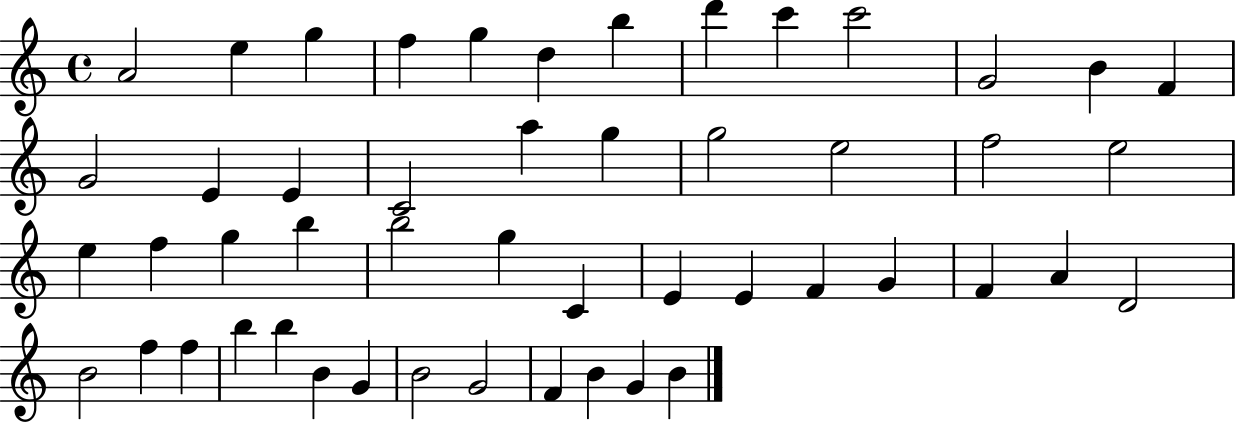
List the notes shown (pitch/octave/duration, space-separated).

A4/h E5/q G5/q F5/q G5/q D5/q B5/q D6/q C6/q C6/h G4/h B4/q F4/q G4/h E4/q E4/q C4/h A5/q G5/q G5/h E5/h F5/h E5/h E5/q F5/q G5/q B5/q B5/h G5/q C4/q E4/q E4/q F4/q G4/q F4/q A4/q D4/h B4/h F5/q F5/q B5/q B5/q B4/q G4/q B4/h G4/h F4/q B4/q G4/q B4/q